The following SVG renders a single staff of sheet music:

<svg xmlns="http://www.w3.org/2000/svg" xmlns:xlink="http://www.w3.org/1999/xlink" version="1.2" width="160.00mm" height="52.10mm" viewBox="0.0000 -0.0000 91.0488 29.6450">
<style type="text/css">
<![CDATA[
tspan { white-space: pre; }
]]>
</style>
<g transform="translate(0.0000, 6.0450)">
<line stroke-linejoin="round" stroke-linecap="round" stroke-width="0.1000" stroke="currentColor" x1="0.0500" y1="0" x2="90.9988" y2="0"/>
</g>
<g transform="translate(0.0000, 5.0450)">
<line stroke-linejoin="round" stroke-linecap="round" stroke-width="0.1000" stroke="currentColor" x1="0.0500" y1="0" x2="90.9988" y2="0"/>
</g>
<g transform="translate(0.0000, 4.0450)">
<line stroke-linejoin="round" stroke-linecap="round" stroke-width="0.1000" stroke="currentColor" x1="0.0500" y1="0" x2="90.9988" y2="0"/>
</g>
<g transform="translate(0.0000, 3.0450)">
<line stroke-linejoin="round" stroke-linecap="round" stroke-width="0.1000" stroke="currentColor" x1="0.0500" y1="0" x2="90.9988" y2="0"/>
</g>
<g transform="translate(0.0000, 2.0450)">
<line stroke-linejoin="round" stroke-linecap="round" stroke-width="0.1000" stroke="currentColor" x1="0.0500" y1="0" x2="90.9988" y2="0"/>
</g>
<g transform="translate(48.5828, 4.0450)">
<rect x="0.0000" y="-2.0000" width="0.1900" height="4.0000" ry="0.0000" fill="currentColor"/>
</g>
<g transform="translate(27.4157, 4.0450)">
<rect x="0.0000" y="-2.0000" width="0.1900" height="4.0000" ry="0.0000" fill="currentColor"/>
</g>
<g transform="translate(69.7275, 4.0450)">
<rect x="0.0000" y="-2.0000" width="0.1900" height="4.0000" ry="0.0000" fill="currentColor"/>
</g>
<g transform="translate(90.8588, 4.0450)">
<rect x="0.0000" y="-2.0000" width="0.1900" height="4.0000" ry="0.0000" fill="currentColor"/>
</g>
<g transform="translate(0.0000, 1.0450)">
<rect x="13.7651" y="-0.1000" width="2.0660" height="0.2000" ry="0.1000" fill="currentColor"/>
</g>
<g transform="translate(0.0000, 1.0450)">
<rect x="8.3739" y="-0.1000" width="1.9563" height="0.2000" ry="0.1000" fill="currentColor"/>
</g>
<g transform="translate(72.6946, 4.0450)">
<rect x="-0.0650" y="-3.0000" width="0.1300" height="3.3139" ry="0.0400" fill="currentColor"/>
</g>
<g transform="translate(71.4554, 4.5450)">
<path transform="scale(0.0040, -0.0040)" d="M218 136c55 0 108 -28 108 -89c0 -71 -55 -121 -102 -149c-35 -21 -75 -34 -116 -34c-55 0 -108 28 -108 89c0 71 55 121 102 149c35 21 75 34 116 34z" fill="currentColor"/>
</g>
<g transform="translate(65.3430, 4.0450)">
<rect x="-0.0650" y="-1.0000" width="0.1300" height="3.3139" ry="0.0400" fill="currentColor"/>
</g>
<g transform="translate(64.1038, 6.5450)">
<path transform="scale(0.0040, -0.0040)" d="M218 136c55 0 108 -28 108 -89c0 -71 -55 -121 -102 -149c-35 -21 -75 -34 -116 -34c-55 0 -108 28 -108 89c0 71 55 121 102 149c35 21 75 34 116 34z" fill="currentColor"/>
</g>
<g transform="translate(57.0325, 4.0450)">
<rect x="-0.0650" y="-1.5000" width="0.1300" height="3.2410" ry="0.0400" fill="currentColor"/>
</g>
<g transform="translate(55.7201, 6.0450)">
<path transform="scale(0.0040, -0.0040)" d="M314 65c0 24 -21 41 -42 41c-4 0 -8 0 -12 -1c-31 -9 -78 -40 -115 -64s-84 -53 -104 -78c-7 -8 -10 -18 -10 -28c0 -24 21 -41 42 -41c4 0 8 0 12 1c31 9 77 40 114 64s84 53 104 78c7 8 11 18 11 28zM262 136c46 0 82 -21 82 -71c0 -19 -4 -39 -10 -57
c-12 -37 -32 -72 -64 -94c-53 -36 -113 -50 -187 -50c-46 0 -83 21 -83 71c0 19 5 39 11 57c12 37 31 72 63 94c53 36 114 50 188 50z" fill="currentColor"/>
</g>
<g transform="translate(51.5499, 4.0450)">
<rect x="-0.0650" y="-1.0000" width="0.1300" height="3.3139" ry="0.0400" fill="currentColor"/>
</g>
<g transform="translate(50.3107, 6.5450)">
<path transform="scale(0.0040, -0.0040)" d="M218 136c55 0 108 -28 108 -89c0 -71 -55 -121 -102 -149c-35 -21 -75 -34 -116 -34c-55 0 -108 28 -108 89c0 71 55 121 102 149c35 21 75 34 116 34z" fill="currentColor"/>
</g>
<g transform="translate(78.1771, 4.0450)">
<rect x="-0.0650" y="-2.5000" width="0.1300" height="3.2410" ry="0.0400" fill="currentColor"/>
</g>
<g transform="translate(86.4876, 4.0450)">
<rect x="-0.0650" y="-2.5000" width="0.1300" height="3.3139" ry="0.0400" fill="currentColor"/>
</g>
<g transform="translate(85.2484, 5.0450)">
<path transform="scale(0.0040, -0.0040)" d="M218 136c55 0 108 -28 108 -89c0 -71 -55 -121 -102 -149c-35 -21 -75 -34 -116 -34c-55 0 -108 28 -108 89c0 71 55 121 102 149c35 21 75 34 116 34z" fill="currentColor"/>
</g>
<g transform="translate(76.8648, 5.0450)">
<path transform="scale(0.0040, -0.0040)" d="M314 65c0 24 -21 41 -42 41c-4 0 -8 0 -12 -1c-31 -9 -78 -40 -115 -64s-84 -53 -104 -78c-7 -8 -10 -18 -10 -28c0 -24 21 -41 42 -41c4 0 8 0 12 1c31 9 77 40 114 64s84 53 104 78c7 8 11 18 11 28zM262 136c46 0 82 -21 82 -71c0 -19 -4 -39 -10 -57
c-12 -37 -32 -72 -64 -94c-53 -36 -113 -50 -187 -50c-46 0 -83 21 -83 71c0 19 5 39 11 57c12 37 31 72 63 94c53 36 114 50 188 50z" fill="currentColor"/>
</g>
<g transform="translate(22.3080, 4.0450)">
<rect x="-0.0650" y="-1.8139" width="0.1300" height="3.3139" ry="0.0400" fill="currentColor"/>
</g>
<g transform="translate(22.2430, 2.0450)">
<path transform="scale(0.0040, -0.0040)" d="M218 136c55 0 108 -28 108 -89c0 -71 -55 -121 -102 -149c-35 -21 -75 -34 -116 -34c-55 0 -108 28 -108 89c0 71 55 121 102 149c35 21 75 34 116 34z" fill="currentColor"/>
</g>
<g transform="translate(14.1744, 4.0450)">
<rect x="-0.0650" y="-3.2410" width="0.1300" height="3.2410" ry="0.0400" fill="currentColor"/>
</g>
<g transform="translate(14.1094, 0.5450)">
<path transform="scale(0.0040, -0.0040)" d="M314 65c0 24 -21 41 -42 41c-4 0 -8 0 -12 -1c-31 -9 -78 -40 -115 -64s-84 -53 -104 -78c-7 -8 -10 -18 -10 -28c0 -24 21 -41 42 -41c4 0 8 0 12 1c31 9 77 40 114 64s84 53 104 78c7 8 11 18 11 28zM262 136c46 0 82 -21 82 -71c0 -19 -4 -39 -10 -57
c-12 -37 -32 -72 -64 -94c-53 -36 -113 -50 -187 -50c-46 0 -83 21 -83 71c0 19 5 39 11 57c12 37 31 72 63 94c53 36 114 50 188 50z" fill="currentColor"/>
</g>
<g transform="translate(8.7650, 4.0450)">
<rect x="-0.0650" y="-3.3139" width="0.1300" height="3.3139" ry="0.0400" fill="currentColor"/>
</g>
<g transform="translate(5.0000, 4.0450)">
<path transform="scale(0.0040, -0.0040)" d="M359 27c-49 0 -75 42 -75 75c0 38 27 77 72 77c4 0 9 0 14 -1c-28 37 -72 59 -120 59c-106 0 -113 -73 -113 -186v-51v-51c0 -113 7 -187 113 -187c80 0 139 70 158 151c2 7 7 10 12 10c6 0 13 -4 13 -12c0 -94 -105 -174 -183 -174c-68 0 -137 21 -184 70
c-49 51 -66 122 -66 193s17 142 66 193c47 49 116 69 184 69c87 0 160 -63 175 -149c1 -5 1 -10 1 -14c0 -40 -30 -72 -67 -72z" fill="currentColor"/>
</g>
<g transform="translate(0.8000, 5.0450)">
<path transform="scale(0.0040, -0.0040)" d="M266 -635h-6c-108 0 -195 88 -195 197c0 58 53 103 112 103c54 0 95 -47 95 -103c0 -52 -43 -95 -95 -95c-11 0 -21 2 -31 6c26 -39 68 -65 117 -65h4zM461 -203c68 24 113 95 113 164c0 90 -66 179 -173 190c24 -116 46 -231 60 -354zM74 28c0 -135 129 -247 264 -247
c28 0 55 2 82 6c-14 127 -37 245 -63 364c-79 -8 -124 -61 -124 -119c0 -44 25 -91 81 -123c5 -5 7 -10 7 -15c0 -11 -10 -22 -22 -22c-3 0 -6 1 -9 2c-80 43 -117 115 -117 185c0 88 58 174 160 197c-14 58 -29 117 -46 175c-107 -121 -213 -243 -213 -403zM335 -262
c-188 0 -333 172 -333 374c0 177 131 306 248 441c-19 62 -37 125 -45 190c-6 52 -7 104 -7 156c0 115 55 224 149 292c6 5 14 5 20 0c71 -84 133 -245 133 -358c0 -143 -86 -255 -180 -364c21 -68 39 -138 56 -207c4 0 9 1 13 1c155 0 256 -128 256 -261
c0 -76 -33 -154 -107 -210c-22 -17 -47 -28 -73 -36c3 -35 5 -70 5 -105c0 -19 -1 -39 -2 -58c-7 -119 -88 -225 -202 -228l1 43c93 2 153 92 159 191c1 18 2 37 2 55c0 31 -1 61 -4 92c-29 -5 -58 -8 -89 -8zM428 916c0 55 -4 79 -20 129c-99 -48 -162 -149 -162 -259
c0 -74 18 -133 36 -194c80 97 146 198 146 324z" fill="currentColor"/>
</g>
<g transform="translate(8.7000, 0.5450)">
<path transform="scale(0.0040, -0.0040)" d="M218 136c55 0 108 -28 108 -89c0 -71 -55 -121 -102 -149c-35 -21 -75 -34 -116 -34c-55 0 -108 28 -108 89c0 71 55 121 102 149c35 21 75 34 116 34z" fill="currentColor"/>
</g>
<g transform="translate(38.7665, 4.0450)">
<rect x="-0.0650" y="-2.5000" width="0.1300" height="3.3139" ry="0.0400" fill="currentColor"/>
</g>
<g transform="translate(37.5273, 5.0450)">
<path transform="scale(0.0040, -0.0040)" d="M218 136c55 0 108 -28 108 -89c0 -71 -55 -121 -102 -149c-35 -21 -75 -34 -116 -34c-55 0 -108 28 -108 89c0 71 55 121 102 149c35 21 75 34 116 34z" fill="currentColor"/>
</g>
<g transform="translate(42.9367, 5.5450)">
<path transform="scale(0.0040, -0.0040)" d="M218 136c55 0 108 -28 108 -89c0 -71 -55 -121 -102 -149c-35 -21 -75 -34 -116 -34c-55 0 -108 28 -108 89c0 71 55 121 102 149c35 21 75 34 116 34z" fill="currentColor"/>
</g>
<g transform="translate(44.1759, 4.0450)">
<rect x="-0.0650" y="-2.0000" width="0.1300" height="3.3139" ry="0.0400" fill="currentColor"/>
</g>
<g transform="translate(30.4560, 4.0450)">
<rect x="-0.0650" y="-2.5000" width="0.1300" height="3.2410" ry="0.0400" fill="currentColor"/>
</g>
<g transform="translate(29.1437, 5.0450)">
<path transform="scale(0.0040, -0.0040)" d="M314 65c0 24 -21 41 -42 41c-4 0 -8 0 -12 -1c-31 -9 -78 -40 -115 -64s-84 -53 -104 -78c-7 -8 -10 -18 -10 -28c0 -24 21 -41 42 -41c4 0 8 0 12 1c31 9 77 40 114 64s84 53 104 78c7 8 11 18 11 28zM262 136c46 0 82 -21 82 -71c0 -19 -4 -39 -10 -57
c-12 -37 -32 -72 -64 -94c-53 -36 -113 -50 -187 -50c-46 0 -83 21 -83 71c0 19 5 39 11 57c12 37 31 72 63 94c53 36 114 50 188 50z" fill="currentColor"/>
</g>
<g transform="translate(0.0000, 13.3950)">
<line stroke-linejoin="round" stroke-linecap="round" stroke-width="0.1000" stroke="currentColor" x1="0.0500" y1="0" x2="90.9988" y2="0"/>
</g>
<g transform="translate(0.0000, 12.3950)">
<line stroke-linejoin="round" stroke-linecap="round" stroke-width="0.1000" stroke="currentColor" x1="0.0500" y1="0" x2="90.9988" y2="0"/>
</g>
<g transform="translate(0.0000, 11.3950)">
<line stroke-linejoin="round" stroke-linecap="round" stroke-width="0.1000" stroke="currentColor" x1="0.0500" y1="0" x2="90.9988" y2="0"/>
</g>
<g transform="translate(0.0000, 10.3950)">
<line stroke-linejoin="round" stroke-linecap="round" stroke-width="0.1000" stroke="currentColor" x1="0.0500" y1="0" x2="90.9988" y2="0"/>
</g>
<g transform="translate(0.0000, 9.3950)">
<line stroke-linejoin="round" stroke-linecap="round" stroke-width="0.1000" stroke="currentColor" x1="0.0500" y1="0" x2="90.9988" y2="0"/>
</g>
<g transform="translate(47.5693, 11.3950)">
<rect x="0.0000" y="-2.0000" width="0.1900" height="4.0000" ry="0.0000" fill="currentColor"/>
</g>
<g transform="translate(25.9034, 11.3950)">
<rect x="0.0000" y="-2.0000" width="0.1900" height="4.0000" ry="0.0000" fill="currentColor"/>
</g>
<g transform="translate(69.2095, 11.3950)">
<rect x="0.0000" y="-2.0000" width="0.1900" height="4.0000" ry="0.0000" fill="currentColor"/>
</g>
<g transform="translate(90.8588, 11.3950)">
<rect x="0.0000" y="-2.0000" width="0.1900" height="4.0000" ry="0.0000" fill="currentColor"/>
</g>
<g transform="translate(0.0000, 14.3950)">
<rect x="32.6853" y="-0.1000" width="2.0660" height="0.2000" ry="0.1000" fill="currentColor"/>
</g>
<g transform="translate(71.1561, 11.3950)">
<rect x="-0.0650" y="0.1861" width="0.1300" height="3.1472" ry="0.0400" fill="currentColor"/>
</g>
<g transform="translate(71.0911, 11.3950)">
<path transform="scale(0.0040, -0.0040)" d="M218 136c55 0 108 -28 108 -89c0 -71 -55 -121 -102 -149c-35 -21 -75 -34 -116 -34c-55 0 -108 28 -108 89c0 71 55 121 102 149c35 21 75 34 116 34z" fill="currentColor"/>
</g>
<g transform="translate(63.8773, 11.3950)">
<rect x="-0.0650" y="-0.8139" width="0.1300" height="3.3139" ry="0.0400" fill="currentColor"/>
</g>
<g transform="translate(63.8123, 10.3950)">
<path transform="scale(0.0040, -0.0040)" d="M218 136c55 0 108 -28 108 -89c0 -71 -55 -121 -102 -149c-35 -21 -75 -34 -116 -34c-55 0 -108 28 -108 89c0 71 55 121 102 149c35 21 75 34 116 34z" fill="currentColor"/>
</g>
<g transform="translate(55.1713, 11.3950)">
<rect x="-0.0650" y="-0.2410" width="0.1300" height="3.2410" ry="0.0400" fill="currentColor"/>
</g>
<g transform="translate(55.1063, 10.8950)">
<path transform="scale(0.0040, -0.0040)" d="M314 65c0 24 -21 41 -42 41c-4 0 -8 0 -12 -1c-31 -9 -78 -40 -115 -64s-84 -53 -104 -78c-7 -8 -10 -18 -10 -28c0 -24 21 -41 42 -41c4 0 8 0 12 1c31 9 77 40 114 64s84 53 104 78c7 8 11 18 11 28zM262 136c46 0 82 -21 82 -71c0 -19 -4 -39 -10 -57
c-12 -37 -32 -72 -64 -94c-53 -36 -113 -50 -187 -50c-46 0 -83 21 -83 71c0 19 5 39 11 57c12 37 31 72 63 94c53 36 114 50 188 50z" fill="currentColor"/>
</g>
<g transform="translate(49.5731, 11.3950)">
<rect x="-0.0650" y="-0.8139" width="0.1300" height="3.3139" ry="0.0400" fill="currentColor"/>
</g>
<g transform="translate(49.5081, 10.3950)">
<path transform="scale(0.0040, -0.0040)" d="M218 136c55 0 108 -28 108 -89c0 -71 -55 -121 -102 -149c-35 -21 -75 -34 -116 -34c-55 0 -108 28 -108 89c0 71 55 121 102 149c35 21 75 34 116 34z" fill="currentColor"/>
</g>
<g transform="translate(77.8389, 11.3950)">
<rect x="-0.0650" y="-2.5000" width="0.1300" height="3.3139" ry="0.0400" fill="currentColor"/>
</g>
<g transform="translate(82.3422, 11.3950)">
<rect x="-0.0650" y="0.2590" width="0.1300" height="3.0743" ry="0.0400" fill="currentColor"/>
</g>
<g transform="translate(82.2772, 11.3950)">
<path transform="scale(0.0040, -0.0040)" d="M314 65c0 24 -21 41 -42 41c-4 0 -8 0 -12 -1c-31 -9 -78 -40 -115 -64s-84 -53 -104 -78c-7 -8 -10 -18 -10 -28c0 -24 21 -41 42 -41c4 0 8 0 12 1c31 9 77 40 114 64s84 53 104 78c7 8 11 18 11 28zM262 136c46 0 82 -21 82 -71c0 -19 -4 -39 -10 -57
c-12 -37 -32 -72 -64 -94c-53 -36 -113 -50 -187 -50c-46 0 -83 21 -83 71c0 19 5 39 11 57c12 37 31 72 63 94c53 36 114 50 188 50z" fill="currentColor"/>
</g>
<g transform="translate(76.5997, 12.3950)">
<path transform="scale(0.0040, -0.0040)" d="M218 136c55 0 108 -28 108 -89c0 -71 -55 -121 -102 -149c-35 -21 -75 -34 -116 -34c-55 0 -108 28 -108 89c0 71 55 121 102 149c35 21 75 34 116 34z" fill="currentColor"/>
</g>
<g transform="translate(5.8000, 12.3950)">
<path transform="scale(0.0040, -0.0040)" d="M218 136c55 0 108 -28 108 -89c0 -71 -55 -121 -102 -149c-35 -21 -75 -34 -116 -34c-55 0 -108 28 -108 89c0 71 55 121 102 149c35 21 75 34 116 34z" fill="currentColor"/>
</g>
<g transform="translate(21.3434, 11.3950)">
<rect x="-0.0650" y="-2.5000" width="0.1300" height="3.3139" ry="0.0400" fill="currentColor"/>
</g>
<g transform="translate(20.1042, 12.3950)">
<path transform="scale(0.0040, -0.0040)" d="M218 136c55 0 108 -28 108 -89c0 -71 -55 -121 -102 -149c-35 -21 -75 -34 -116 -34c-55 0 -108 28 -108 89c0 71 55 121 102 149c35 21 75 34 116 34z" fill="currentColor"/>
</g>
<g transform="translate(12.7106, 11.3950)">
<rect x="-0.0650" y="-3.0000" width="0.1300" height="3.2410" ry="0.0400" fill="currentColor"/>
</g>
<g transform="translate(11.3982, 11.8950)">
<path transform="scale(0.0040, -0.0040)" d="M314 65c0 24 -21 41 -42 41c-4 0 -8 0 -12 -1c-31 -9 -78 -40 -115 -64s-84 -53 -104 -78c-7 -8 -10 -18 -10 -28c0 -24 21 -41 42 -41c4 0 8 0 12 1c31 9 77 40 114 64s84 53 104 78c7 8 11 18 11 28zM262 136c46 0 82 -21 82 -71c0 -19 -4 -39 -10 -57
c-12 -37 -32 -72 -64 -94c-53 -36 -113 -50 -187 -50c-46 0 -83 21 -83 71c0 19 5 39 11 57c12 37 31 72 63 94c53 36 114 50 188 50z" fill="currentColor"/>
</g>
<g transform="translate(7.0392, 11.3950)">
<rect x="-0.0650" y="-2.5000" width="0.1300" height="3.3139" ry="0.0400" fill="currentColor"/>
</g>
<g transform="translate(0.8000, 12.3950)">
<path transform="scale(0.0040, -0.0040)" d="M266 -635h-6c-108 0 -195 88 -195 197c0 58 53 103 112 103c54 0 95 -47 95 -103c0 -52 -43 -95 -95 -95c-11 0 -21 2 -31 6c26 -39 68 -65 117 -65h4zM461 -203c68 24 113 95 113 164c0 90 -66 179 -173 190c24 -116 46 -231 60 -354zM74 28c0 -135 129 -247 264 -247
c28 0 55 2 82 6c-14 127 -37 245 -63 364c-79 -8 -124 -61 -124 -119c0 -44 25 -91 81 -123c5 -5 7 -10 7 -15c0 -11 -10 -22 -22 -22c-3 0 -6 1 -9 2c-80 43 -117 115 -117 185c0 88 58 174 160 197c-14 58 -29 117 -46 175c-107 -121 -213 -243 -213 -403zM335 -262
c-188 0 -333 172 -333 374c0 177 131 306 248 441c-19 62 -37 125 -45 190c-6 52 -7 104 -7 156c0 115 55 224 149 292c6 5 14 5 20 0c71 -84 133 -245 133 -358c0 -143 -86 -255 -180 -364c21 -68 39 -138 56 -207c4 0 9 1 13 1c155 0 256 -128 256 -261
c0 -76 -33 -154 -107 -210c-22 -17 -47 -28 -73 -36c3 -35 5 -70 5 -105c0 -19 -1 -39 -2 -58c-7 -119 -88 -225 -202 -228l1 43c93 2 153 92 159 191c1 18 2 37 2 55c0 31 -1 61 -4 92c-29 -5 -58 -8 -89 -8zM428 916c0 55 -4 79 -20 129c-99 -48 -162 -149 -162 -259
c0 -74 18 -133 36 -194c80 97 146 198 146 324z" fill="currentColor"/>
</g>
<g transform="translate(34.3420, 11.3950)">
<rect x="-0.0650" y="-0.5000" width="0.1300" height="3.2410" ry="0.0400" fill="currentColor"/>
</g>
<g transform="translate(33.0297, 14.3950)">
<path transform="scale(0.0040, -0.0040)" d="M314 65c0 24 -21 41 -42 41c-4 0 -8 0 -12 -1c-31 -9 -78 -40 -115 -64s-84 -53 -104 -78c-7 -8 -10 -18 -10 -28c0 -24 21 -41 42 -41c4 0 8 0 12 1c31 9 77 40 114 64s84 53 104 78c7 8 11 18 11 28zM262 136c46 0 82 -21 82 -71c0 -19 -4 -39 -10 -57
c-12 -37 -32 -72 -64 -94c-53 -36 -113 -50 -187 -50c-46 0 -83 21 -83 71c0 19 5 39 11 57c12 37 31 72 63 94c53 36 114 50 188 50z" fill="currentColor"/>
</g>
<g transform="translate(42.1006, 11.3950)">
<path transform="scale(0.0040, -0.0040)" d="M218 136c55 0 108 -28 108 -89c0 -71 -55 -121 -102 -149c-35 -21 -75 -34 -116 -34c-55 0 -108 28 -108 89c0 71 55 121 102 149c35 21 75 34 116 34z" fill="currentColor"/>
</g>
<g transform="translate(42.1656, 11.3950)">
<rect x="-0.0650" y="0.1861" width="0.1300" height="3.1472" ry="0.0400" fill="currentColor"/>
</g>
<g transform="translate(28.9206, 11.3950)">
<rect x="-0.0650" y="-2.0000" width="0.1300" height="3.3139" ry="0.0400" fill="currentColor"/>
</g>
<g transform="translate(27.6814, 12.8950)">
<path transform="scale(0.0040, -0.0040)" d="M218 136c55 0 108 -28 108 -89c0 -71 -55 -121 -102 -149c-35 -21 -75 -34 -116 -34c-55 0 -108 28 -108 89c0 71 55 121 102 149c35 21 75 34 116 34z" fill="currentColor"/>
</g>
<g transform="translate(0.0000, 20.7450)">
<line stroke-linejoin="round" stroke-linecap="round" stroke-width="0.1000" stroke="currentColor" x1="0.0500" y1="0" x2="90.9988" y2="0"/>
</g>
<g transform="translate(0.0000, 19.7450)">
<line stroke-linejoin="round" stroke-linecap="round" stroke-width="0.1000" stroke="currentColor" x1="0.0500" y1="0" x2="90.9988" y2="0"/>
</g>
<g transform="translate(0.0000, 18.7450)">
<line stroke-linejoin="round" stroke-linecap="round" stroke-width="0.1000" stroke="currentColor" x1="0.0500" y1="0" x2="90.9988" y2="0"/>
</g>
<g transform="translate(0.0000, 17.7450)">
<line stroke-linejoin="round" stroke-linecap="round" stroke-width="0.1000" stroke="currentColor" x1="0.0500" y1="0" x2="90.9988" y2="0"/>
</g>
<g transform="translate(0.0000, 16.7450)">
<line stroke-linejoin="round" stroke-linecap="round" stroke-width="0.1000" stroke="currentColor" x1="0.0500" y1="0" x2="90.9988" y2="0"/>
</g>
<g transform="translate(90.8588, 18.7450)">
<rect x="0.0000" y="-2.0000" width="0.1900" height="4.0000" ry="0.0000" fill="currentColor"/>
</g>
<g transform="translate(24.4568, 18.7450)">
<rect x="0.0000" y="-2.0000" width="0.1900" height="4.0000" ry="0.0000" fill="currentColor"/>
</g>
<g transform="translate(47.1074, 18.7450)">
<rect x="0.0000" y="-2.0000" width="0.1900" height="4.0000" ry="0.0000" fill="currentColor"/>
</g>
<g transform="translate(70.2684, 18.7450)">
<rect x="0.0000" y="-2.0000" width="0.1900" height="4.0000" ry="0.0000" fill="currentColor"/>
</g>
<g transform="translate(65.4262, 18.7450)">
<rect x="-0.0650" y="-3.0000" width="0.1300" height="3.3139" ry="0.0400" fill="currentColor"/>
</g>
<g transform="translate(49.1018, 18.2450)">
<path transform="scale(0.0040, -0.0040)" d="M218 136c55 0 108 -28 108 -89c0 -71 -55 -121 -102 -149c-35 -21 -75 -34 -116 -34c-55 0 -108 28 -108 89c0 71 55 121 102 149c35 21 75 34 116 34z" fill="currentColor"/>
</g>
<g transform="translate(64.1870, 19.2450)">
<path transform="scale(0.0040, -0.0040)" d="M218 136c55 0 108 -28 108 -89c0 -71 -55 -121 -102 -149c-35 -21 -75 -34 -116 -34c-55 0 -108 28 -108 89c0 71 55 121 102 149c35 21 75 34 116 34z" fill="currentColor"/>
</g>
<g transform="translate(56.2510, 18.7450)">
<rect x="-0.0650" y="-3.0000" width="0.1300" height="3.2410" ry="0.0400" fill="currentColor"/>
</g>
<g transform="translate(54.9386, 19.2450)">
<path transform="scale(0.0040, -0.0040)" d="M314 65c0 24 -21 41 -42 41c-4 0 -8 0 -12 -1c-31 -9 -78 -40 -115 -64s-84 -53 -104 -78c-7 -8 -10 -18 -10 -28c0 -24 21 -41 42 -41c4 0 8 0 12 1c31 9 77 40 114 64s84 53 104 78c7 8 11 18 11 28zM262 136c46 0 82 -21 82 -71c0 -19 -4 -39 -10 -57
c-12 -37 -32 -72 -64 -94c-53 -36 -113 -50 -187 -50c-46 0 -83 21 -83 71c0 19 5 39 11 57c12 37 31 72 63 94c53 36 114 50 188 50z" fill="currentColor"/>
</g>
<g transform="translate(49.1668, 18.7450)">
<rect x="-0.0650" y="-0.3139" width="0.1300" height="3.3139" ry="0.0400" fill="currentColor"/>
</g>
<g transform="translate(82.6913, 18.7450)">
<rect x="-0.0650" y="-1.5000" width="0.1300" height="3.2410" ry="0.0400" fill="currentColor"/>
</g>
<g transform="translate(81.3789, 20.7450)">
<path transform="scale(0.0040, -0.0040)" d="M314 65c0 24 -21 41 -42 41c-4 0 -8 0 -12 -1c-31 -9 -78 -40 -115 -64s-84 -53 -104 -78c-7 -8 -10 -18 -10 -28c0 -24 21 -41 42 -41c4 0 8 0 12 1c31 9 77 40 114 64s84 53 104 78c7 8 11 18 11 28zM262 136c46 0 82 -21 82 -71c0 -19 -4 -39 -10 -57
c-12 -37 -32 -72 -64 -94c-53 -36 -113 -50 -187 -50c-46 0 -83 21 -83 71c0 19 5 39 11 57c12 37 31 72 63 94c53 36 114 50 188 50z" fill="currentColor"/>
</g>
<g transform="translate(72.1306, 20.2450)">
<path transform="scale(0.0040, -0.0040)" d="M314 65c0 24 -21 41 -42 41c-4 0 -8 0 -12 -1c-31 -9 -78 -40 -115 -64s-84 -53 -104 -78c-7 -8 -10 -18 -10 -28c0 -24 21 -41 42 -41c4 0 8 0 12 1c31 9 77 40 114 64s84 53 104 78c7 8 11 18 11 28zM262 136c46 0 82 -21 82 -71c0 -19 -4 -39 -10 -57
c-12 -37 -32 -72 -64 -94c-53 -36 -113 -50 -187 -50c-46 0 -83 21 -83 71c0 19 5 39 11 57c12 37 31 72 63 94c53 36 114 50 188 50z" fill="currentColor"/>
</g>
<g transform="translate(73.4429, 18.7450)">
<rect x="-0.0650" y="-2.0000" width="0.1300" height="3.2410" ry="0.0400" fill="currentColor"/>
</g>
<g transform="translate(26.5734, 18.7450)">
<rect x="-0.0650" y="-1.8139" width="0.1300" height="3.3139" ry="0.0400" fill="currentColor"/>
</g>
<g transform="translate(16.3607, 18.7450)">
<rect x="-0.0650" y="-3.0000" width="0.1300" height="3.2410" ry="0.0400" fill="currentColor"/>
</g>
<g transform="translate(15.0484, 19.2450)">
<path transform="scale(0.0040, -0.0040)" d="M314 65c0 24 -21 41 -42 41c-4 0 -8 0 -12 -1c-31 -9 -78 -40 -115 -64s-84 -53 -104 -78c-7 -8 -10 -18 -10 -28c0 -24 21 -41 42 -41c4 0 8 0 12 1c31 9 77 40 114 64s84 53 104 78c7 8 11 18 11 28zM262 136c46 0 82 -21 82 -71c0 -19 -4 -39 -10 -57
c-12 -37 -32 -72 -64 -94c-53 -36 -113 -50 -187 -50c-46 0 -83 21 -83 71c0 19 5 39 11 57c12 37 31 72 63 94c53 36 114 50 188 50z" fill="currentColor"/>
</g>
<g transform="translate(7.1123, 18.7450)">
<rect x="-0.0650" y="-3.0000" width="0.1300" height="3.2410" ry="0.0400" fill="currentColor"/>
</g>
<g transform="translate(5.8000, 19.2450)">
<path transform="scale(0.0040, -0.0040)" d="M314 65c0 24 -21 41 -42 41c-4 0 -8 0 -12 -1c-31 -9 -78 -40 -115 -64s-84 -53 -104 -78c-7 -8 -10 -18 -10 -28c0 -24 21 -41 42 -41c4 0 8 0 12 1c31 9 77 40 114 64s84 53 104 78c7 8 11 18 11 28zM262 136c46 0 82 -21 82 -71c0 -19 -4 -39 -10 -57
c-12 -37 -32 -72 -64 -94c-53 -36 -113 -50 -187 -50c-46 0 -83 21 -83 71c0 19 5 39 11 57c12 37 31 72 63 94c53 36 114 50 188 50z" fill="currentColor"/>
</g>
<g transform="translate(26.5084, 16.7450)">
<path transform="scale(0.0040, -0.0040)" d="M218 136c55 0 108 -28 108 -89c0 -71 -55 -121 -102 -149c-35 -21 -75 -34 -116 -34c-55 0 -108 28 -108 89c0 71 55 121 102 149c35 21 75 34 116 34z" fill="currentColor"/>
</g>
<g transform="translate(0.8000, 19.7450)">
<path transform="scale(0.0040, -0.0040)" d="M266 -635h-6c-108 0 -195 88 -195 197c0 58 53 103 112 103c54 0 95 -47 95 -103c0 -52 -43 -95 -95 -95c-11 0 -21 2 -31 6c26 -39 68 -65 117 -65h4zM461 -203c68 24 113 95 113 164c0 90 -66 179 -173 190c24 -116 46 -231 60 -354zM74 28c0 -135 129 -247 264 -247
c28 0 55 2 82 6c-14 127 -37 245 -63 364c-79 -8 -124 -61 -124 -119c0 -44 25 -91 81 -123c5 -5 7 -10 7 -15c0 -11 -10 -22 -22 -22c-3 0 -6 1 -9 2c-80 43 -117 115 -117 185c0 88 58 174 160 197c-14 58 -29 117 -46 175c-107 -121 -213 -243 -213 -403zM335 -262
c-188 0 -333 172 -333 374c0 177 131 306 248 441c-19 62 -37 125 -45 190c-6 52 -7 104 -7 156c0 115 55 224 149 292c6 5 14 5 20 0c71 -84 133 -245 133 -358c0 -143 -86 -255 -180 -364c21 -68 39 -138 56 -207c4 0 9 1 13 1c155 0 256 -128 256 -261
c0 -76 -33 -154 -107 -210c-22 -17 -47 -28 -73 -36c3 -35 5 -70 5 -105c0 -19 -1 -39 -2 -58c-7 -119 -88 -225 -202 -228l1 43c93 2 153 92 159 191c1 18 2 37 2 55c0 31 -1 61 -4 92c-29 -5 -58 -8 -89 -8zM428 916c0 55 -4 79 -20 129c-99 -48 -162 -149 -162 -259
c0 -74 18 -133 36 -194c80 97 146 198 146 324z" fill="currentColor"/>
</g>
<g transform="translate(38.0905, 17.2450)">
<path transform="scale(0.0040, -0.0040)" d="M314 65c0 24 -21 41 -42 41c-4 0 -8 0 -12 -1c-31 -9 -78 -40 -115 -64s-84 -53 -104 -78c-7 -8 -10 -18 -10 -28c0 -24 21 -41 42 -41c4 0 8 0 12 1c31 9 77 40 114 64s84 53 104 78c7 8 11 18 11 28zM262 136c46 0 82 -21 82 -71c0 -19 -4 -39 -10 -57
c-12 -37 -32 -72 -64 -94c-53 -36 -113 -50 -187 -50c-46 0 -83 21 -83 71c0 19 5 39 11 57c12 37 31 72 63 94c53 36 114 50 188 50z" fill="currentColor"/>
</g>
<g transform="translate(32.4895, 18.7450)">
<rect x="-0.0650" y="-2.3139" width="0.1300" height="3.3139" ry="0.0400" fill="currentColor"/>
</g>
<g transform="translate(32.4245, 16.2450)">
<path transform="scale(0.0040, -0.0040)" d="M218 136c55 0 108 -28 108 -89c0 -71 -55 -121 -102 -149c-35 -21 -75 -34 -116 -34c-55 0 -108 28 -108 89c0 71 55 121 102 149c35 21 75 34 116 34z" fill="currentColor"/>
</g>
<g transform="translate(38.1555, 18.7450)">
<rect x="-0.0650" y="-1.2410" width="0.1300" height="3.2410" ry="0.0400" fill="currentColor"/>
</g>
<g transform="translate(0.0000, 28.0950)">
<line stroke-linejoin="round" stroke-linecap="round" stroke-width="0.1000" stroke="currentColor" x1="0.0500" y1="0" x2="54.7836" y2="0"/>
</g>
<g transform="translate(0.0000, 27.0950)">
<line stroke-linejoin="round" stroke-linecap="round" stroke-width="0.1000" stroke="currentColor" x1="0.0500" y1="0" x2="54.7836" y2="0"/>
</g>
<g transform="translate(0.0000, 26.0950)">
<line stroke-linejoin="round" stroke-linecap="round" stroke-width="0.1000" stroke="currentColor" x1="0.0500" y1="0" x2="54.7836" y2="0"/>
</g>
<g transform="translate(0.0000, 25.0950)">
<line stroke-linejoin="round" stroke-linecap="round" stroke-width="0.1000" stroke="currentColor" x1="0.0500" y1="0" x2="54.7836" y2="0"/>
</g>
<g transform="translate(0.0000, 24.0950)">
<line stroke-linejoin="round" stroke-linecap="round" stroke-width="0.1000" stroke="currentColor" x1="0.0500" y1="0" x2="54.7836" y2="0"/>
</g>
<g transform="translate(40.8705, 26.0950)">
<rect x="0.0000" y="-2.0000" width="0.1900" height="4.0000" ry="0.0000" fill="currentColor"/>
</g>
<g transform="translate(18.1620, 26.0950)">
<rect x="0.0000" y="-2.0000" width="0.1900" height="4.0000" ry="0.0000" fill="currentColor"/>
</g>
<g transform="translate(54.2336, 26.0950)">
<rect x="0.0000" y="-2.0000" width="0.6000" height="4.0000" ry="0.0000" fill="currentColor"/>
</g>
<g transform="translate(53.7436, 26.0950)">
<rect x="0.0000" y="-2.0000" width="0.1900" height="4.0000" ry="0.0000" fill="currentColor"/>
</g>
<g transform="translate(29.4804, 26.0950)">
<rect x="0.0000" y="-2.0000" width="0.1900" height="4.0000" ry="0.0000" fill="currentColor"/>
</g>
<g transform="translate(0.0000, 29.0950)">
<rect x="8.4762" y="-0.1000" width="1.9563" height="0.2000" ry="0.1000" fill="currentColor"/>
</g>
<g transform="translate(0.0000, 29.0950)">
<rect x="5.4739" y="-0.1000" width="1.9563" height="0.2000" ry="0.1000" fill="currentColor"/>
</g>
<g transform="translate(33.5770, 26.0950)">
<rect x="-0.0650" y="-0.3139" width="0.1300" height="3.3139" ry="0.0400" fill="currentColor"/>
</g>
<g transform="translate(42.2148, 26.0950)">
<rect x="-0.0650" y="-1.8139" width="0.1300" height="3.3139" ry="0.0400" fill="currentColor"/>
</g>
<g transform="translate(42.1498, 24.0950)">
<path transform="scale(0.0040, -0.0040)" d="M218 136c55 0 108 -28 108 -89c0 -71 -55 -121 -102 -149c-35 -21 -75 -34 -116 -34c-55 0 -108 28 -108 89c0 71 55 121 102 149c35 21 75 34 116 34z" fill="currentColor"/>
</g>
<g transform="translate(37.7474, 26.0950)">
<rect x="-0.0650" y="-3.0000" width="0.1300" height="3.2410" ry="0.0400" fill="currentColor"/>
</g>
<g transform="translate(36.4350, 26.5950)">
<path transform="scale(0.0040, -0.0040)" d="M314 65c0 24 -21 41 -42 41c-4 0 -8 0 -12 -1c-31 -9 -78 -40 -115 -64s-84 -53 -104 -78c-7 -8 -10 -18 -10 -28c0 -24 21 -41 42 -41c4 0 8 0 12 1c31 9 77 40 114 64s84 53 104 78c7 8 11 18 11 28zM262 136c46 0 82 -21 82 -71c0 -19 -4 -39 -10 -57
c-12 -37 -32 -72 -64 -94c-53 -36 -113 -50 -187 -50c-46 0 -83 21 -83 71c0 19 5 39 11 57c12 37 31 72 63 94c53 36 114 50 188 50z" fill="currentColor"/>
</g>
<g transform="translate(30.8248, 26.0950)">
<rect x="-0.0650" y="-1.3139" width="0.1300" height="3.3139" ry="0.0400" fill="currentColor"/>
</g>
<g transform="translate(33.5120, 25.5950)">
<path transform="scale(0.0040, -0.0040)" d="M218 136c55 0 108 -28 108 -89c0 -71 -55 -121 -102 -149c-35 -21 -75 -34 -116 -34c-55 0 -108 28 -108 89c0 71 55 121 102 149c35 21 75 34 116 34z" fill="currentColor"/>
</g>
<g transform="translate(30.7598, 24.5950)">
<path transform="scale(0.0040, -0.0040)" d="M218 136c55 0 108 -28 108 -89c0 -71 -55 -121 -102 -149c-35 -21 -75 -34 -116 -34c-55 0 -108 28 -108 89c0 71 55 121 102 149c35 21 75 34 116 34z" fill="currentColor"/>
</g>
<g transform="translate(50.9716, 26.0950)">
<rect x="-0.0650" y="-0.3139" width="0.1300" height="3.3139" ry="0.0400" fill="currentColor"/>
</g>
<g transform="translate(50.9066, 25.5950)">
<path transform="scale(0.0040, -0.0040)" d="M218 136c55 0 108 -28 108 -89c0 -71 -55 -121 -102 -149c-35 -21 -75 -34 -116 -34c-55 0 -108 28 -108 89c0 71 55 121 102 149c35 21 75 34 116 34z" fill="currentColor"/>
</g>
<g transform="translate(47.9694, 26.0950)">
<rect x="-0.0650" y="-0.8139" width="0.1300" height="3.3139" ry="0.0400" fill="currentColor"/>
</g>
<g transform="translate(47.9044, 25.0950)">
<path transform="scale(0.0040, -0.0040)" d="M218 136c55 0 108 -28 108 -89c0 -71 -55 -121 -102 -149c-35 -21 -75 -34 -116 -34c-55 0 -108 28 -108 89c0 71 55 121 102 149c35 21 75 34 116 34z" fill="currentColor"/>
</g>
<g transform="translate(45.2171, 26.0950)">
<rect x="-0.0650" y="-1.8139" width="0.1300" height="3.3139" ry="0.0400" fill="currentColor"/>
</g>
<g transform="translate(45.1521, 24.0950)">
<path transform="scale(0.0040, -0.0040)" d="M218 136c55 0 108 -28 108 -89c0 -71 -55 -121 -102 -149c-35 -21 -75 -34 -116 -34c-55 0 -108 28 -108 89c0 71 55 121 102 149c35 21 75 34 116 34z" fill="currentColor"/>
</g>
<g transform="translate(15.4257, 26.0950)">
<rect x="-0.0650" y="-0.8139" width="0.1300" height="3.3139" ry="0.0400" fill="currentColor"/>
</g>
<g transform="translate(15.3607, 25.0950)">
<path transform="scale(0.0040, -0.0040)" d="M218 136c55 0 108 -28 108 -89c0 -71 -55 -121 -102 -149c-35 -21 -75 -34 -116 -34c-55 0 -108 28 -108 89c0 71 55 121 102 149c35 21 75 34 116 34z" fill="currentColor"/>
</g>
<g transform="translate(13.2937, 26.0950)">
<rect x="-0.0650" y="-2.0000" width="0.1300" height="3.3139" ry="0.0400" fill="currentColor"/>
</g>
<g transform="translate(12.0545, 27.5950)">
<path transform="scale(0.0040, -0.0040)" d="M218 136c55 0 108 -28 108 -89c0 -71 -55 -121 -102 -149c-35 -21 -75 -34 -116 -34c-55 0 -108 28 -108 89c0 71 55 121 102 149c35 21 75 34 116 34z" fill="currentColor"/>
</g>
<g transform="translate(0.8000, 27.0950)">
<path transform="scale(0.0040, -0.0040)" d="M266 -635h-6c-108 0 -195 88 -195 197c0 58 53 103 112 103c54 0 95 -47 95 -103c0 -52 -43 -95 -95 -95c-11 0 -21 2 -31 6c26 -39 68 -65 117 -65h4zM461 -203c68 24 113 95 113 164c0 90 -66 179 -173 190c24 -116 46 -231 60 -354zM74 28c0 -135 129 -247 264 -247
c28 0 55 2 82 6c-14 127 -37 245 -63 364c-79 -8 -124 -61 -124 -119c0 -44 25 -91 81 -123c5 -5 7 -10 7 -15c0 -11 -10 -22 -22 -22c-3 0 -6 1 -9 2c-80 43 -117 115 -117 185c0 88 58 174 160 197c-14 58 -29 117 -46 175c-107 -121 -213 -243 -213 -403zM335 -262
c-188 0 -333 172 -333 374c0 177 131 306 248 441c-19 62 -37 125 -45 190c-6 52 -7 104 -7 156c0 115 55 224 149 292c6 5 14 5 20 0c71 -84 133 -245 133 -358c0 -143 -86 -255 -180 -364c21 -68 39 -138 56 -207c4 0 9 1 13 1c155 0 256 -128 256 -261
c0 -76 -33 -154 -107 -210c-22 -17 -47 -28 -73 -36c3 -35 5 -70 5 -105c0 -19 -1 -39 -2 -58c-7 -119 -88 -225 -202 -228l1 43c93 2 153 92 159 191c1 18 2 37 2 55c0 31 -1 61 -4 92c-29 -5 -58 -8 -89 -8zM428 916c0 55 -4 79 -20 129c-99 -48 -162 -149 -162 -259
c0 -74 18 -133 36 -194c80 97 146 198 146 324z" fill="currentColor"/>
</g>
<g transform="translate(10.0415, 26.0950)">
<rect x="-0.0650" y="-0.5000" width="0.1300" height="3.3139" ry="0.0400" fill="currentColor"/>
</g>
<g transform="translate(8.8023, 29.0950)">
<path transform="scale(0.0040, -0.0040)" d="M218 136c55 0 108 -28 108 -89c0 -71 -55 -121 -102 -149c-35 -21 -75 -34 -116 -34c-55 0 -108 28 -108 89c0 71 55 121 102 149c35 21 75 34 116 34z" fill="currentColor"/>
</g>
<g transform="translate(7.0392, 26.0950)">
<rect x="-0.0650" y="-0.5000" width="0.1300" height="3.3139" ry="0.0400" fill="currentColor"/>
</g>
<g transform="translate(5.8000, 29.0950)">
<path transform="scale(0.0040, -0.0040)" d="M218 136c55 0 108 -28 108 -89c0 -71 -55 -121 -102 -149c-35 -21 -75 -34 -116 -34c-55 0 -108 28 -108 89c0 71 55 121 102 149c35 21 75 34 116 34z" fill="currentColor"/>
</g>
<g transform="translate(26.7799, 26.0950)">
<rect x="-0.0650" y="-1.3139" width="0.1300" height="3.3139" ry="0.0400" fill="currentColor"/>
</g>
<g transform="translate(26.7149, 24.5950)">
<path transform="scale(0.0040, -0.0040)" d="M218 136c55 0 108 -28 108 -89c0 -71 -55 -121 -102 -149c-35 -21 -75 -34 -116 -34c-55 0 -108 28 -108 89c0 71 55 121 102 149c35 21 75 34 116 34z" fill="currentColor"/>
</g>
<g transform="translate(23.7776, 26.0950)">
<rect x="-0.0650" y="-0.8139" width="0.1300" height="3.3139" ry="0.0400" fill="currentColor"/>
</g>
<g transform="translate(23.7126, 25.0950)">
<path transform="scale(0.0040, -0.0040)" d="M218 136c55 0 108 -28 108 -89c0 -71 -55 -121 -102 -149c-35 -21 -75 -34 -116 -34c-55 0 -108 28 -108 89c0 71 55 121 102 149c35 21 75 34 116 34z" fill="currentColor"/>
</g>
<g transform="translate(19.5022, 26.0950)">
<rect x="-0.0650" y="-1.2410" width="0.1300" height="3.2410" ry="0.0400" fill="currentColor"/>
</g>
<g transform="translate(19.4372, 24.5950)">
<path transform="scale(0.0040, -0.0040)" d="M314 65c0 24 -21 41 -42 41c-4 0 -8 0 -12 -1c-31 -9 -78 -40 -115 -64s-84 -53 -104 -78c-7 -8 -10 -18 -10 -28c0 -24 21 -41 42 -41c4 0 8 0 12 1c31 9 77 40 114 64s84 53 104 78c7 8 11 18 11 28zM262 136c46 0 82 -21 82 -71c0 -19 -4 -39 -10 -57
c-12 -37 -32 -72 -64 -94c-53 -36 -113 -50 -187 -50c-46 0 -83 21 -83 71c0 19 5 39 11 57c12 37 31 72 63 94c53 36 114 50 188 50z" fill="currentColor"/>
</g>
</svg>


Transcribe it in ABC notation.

X:1
T:
M:C
L:1/8
K:C
b2 b4 f2 | G4 G2 F2 | D2 E4 D2 | A2 G4 G2 |
G2 A4 G2 | F2 C4 B2 | d2 c4 d2 | B2 G2 B4 |
A4 A4 | f2 g2 e4 | c2 A4 A2 | F4 E4 |
C2 C2 F2 d2 | e4 d2 e2 | e2 c2 A4 | f2 f2 d2 c2 |]